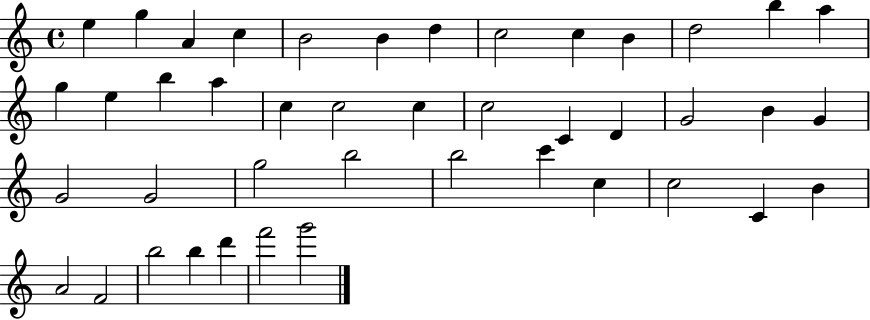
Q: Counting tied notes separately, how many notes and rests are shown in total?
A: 43